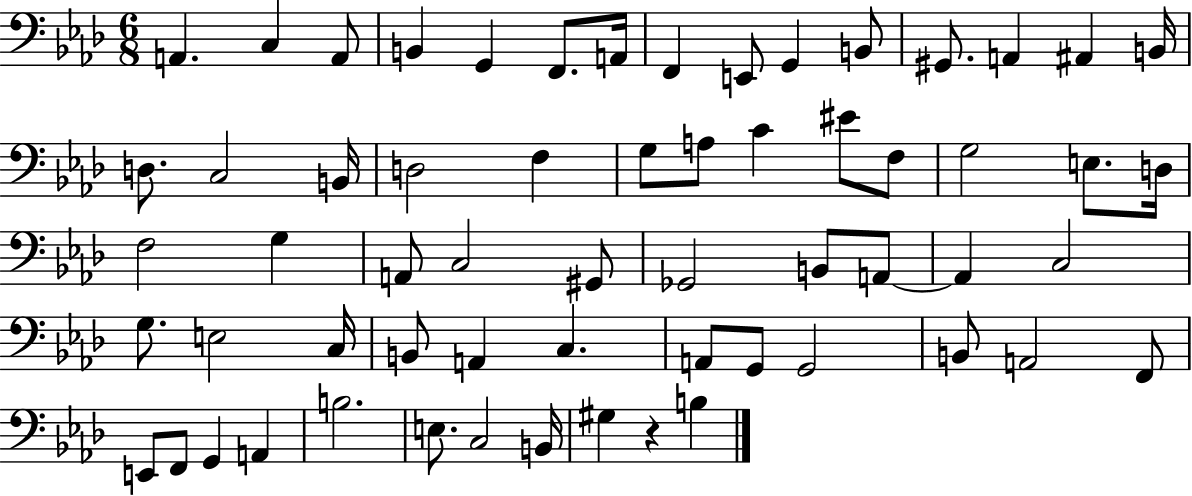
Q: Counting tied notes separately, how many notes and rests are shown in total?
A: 61